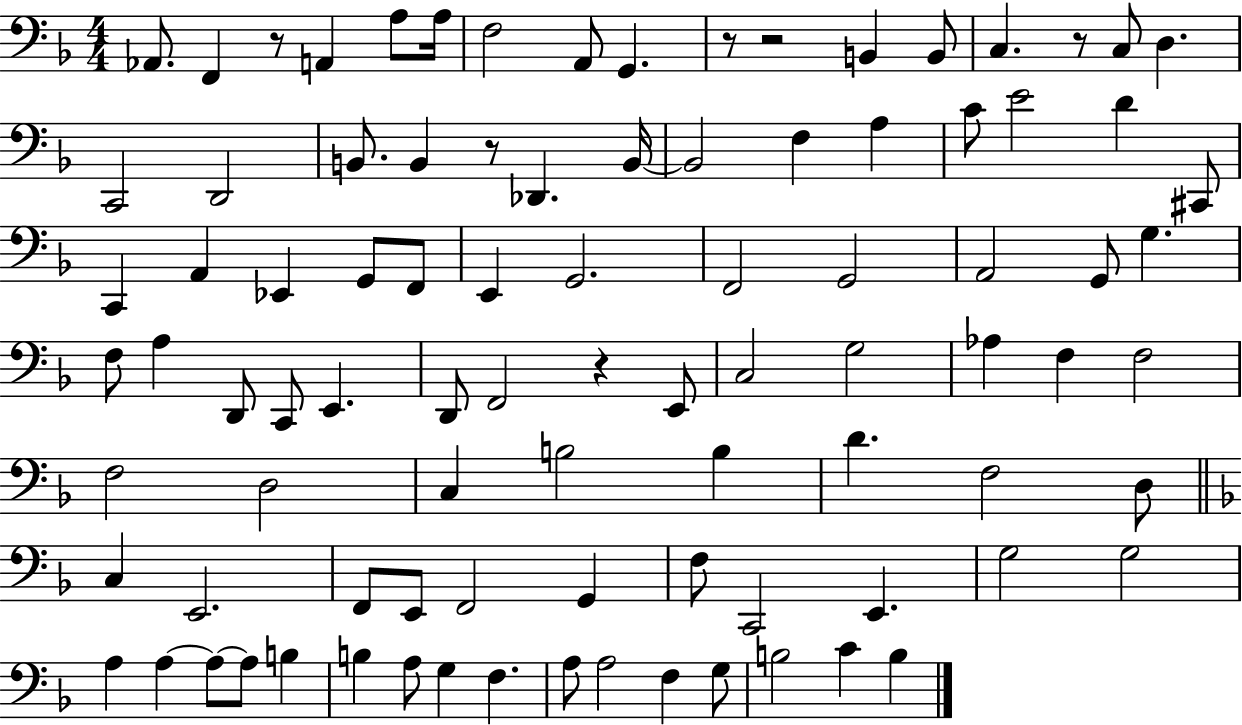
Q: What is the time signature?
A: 4/4